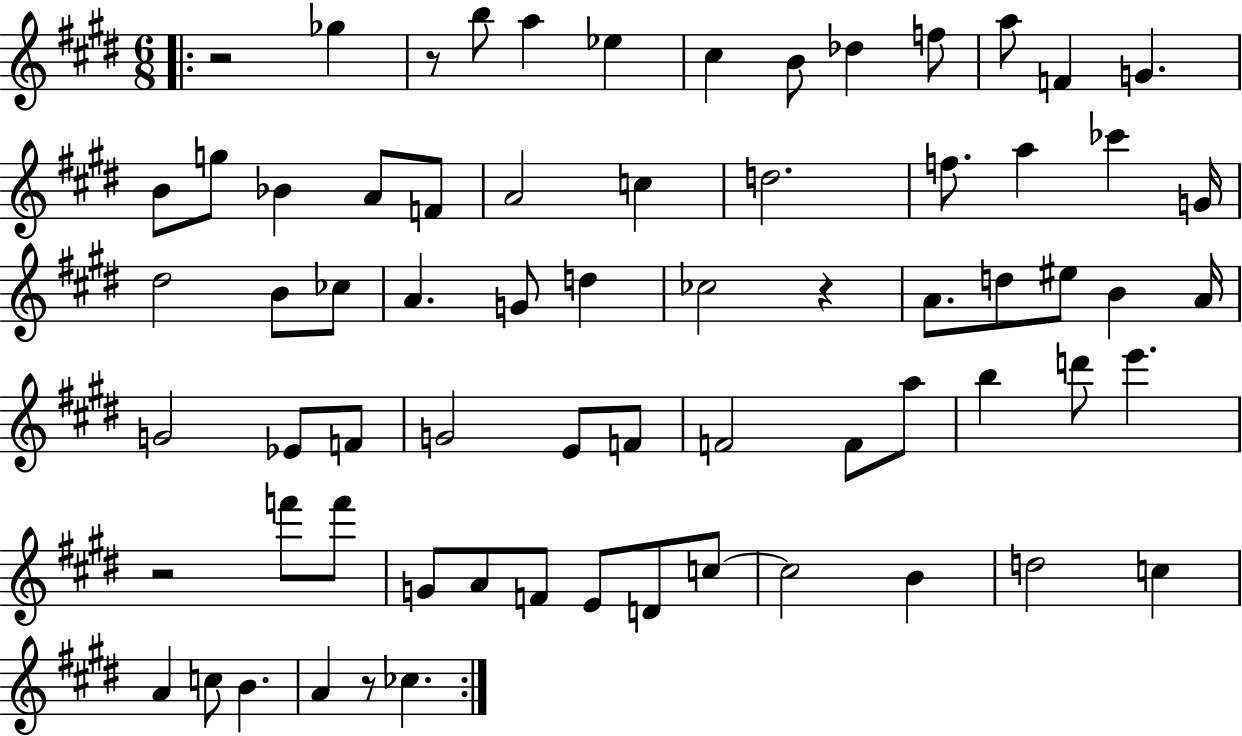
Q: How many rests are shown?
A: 5